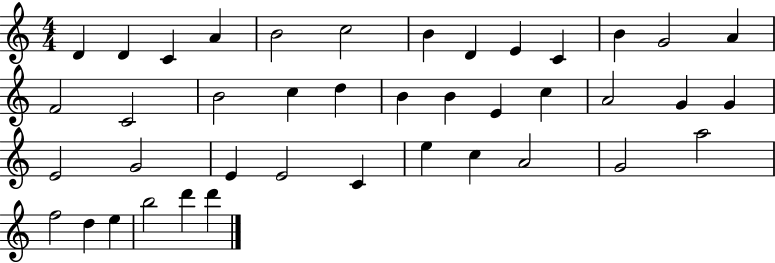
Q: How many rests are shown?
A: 0